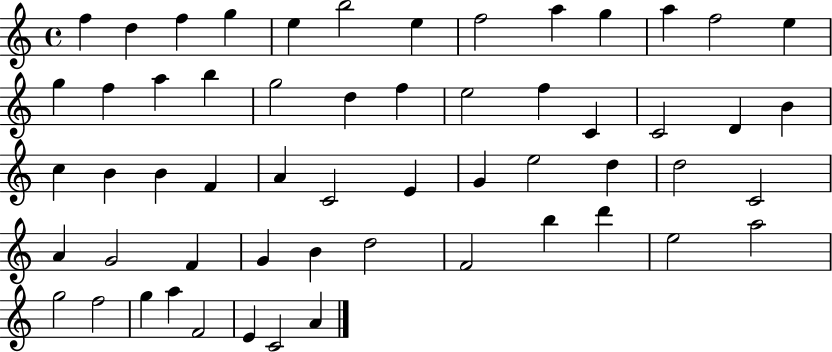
F5/q D5/q F5/q G5/q E5/q B5/h E5/q F5/h A5/q G5/q A5/q F5/h E5/q G5/q F5/q A5/q B5/q G5/h D5/q F5/q E5/h F5/q C4/q C4/h D4/q B4/q C5/q B4/q B4/q F4/q A4/q C4/h E4/q G4/q E5/h D5/q D5/h C4/h A4/q G4/h F4/q G4/q B4/q D5/h F4/h B5/q D6/q E5/h A5/h G5/h F5/h G5/q A5/q F4/h E4/q C4/h A4/q